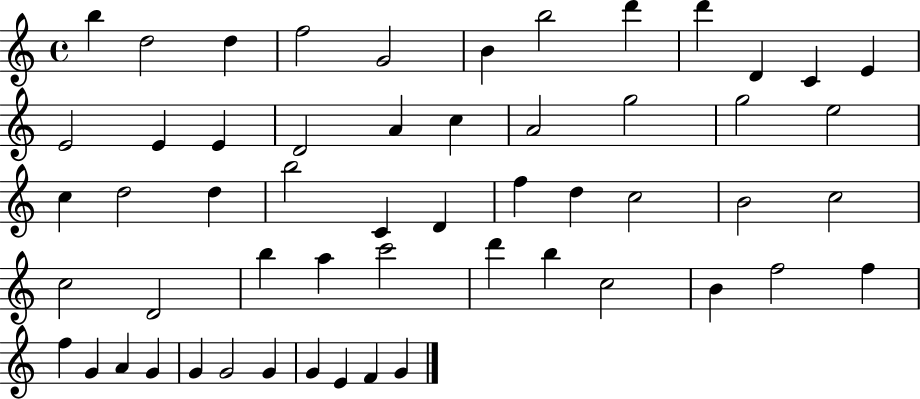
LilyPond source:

{
  \clef treble
  \time 4/4
  \defaultTimeSignature
  \key c \major
  b''4 d''2 d''4 | f''2 g'2 | b'4 b''2 d'''4 | d'''4 d'4 c'4 e'4 | \break e'2 e'4 e'4 | d'2 a'4 c''4 | a'2 g''2 | g''2 e''2 | \break c''4 d''2 d''4 | b''2 c'4 d'4 | f''4 d''4 c''2 | b'2 c''2 | \break c''2 d'2 | b''4 a''4 c'''2 | d'''4 b''4 c''2 | b'4 f''2 f''4 | \break f''4 g'4 a'4 g'4 | g'4 g'2 g'4 | g'4 e'4 f'4 g'4 | \bar "|."
}